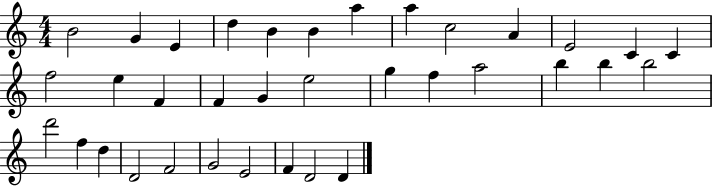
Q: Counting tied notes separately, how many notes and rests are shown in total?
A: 35